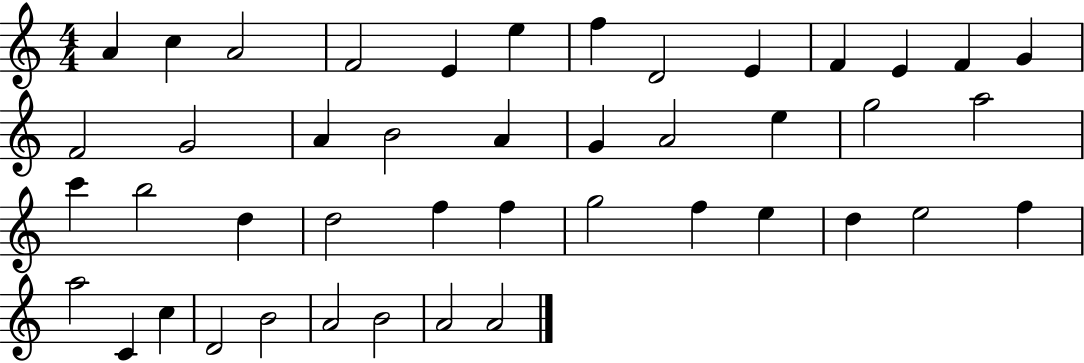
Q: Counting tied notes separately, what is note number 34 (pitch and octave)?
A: E5